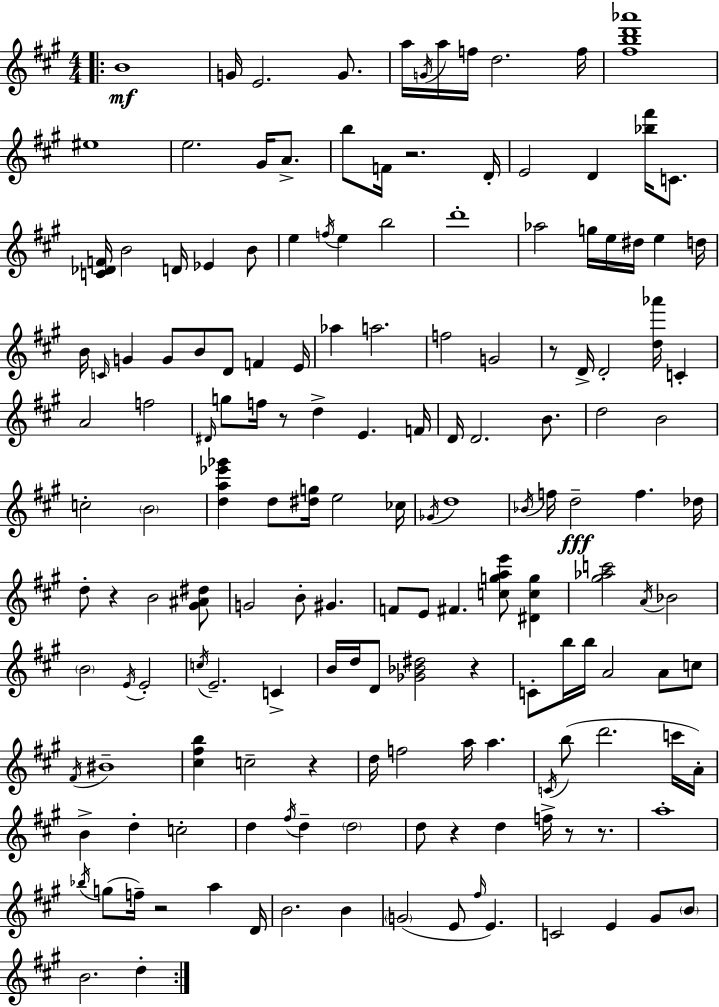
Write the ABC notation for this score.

X:1
T:
M:4/4
L:1/8
K:A
|: !mf!B8 | =G/2 E6 =G3/2 | a/2 {/=G/2} a/2 =f/2 d6 =f/2 | [fbd'_a']8 |
^e8 | e6 G/2 !accent!A3/2 | b =F/2 z6 .D/2 | E4 D2 [_bf']/2 =C3/2 |
[=C_D=F]/2 B4 =D/2 _E2 B | e2 {/=f/2} e2 b4 | .d'8 | _a4 =g/2 e/2 ^d/2 e2 =d/2 |
B/2 {=C/2} =G2 =G B D =F2 E/2 | _a2 =a6 | =f4 =G4 | z !accent!D/2 .D4 [d_a']/2 .=C2 |
A4 =f4 | {^D/2} =g =f/2 z !accent!=d2 E3 =F/2 | D/2 D6 B3/2 | d4 B4 |
.=c4 B4 | [da_e'_g']2 d [^d=g]/2 =e4 _c/2 | {/_G/2} d8 | {/_B/2} =f/2 !fff!!tenuto!d4 =f3 _d/2 |
.d z2 B4 [G^A^d] | =G4 .B ^G3 | =F E ^F3 [=c=gae'] [^D=c=g]2 | [g_a=c']4 {/=A/2} _B4 |
B4 {/E/2} .E4 | {/=c/2} !tenuto!E6 !accent!=C2 | B/2 d/2 D [_G_B^d]4 z2 | .=C b/2 b/2 A4 A =c |
{/F/2} !tenuto!^B8 | [cfb]2 !tenuto!=c4 z2 | d/2 =f4 a/2 a3 | {/=C/2} (b d'6 =c'/2 .A/2) |
!accent!B2 .d2 .=c4 | d2 {/f/2} !tenuto!d2 d4 | d z2 d2 !accent!=f/2 z z3/2 | .a8 |
{/_b/2} (=g !tenuto!=f/2) z4 a2 D/2 | B6 B2 | (=G4 E {f/2} E3) | =C4 E2 G B |
B6 .d2 :|